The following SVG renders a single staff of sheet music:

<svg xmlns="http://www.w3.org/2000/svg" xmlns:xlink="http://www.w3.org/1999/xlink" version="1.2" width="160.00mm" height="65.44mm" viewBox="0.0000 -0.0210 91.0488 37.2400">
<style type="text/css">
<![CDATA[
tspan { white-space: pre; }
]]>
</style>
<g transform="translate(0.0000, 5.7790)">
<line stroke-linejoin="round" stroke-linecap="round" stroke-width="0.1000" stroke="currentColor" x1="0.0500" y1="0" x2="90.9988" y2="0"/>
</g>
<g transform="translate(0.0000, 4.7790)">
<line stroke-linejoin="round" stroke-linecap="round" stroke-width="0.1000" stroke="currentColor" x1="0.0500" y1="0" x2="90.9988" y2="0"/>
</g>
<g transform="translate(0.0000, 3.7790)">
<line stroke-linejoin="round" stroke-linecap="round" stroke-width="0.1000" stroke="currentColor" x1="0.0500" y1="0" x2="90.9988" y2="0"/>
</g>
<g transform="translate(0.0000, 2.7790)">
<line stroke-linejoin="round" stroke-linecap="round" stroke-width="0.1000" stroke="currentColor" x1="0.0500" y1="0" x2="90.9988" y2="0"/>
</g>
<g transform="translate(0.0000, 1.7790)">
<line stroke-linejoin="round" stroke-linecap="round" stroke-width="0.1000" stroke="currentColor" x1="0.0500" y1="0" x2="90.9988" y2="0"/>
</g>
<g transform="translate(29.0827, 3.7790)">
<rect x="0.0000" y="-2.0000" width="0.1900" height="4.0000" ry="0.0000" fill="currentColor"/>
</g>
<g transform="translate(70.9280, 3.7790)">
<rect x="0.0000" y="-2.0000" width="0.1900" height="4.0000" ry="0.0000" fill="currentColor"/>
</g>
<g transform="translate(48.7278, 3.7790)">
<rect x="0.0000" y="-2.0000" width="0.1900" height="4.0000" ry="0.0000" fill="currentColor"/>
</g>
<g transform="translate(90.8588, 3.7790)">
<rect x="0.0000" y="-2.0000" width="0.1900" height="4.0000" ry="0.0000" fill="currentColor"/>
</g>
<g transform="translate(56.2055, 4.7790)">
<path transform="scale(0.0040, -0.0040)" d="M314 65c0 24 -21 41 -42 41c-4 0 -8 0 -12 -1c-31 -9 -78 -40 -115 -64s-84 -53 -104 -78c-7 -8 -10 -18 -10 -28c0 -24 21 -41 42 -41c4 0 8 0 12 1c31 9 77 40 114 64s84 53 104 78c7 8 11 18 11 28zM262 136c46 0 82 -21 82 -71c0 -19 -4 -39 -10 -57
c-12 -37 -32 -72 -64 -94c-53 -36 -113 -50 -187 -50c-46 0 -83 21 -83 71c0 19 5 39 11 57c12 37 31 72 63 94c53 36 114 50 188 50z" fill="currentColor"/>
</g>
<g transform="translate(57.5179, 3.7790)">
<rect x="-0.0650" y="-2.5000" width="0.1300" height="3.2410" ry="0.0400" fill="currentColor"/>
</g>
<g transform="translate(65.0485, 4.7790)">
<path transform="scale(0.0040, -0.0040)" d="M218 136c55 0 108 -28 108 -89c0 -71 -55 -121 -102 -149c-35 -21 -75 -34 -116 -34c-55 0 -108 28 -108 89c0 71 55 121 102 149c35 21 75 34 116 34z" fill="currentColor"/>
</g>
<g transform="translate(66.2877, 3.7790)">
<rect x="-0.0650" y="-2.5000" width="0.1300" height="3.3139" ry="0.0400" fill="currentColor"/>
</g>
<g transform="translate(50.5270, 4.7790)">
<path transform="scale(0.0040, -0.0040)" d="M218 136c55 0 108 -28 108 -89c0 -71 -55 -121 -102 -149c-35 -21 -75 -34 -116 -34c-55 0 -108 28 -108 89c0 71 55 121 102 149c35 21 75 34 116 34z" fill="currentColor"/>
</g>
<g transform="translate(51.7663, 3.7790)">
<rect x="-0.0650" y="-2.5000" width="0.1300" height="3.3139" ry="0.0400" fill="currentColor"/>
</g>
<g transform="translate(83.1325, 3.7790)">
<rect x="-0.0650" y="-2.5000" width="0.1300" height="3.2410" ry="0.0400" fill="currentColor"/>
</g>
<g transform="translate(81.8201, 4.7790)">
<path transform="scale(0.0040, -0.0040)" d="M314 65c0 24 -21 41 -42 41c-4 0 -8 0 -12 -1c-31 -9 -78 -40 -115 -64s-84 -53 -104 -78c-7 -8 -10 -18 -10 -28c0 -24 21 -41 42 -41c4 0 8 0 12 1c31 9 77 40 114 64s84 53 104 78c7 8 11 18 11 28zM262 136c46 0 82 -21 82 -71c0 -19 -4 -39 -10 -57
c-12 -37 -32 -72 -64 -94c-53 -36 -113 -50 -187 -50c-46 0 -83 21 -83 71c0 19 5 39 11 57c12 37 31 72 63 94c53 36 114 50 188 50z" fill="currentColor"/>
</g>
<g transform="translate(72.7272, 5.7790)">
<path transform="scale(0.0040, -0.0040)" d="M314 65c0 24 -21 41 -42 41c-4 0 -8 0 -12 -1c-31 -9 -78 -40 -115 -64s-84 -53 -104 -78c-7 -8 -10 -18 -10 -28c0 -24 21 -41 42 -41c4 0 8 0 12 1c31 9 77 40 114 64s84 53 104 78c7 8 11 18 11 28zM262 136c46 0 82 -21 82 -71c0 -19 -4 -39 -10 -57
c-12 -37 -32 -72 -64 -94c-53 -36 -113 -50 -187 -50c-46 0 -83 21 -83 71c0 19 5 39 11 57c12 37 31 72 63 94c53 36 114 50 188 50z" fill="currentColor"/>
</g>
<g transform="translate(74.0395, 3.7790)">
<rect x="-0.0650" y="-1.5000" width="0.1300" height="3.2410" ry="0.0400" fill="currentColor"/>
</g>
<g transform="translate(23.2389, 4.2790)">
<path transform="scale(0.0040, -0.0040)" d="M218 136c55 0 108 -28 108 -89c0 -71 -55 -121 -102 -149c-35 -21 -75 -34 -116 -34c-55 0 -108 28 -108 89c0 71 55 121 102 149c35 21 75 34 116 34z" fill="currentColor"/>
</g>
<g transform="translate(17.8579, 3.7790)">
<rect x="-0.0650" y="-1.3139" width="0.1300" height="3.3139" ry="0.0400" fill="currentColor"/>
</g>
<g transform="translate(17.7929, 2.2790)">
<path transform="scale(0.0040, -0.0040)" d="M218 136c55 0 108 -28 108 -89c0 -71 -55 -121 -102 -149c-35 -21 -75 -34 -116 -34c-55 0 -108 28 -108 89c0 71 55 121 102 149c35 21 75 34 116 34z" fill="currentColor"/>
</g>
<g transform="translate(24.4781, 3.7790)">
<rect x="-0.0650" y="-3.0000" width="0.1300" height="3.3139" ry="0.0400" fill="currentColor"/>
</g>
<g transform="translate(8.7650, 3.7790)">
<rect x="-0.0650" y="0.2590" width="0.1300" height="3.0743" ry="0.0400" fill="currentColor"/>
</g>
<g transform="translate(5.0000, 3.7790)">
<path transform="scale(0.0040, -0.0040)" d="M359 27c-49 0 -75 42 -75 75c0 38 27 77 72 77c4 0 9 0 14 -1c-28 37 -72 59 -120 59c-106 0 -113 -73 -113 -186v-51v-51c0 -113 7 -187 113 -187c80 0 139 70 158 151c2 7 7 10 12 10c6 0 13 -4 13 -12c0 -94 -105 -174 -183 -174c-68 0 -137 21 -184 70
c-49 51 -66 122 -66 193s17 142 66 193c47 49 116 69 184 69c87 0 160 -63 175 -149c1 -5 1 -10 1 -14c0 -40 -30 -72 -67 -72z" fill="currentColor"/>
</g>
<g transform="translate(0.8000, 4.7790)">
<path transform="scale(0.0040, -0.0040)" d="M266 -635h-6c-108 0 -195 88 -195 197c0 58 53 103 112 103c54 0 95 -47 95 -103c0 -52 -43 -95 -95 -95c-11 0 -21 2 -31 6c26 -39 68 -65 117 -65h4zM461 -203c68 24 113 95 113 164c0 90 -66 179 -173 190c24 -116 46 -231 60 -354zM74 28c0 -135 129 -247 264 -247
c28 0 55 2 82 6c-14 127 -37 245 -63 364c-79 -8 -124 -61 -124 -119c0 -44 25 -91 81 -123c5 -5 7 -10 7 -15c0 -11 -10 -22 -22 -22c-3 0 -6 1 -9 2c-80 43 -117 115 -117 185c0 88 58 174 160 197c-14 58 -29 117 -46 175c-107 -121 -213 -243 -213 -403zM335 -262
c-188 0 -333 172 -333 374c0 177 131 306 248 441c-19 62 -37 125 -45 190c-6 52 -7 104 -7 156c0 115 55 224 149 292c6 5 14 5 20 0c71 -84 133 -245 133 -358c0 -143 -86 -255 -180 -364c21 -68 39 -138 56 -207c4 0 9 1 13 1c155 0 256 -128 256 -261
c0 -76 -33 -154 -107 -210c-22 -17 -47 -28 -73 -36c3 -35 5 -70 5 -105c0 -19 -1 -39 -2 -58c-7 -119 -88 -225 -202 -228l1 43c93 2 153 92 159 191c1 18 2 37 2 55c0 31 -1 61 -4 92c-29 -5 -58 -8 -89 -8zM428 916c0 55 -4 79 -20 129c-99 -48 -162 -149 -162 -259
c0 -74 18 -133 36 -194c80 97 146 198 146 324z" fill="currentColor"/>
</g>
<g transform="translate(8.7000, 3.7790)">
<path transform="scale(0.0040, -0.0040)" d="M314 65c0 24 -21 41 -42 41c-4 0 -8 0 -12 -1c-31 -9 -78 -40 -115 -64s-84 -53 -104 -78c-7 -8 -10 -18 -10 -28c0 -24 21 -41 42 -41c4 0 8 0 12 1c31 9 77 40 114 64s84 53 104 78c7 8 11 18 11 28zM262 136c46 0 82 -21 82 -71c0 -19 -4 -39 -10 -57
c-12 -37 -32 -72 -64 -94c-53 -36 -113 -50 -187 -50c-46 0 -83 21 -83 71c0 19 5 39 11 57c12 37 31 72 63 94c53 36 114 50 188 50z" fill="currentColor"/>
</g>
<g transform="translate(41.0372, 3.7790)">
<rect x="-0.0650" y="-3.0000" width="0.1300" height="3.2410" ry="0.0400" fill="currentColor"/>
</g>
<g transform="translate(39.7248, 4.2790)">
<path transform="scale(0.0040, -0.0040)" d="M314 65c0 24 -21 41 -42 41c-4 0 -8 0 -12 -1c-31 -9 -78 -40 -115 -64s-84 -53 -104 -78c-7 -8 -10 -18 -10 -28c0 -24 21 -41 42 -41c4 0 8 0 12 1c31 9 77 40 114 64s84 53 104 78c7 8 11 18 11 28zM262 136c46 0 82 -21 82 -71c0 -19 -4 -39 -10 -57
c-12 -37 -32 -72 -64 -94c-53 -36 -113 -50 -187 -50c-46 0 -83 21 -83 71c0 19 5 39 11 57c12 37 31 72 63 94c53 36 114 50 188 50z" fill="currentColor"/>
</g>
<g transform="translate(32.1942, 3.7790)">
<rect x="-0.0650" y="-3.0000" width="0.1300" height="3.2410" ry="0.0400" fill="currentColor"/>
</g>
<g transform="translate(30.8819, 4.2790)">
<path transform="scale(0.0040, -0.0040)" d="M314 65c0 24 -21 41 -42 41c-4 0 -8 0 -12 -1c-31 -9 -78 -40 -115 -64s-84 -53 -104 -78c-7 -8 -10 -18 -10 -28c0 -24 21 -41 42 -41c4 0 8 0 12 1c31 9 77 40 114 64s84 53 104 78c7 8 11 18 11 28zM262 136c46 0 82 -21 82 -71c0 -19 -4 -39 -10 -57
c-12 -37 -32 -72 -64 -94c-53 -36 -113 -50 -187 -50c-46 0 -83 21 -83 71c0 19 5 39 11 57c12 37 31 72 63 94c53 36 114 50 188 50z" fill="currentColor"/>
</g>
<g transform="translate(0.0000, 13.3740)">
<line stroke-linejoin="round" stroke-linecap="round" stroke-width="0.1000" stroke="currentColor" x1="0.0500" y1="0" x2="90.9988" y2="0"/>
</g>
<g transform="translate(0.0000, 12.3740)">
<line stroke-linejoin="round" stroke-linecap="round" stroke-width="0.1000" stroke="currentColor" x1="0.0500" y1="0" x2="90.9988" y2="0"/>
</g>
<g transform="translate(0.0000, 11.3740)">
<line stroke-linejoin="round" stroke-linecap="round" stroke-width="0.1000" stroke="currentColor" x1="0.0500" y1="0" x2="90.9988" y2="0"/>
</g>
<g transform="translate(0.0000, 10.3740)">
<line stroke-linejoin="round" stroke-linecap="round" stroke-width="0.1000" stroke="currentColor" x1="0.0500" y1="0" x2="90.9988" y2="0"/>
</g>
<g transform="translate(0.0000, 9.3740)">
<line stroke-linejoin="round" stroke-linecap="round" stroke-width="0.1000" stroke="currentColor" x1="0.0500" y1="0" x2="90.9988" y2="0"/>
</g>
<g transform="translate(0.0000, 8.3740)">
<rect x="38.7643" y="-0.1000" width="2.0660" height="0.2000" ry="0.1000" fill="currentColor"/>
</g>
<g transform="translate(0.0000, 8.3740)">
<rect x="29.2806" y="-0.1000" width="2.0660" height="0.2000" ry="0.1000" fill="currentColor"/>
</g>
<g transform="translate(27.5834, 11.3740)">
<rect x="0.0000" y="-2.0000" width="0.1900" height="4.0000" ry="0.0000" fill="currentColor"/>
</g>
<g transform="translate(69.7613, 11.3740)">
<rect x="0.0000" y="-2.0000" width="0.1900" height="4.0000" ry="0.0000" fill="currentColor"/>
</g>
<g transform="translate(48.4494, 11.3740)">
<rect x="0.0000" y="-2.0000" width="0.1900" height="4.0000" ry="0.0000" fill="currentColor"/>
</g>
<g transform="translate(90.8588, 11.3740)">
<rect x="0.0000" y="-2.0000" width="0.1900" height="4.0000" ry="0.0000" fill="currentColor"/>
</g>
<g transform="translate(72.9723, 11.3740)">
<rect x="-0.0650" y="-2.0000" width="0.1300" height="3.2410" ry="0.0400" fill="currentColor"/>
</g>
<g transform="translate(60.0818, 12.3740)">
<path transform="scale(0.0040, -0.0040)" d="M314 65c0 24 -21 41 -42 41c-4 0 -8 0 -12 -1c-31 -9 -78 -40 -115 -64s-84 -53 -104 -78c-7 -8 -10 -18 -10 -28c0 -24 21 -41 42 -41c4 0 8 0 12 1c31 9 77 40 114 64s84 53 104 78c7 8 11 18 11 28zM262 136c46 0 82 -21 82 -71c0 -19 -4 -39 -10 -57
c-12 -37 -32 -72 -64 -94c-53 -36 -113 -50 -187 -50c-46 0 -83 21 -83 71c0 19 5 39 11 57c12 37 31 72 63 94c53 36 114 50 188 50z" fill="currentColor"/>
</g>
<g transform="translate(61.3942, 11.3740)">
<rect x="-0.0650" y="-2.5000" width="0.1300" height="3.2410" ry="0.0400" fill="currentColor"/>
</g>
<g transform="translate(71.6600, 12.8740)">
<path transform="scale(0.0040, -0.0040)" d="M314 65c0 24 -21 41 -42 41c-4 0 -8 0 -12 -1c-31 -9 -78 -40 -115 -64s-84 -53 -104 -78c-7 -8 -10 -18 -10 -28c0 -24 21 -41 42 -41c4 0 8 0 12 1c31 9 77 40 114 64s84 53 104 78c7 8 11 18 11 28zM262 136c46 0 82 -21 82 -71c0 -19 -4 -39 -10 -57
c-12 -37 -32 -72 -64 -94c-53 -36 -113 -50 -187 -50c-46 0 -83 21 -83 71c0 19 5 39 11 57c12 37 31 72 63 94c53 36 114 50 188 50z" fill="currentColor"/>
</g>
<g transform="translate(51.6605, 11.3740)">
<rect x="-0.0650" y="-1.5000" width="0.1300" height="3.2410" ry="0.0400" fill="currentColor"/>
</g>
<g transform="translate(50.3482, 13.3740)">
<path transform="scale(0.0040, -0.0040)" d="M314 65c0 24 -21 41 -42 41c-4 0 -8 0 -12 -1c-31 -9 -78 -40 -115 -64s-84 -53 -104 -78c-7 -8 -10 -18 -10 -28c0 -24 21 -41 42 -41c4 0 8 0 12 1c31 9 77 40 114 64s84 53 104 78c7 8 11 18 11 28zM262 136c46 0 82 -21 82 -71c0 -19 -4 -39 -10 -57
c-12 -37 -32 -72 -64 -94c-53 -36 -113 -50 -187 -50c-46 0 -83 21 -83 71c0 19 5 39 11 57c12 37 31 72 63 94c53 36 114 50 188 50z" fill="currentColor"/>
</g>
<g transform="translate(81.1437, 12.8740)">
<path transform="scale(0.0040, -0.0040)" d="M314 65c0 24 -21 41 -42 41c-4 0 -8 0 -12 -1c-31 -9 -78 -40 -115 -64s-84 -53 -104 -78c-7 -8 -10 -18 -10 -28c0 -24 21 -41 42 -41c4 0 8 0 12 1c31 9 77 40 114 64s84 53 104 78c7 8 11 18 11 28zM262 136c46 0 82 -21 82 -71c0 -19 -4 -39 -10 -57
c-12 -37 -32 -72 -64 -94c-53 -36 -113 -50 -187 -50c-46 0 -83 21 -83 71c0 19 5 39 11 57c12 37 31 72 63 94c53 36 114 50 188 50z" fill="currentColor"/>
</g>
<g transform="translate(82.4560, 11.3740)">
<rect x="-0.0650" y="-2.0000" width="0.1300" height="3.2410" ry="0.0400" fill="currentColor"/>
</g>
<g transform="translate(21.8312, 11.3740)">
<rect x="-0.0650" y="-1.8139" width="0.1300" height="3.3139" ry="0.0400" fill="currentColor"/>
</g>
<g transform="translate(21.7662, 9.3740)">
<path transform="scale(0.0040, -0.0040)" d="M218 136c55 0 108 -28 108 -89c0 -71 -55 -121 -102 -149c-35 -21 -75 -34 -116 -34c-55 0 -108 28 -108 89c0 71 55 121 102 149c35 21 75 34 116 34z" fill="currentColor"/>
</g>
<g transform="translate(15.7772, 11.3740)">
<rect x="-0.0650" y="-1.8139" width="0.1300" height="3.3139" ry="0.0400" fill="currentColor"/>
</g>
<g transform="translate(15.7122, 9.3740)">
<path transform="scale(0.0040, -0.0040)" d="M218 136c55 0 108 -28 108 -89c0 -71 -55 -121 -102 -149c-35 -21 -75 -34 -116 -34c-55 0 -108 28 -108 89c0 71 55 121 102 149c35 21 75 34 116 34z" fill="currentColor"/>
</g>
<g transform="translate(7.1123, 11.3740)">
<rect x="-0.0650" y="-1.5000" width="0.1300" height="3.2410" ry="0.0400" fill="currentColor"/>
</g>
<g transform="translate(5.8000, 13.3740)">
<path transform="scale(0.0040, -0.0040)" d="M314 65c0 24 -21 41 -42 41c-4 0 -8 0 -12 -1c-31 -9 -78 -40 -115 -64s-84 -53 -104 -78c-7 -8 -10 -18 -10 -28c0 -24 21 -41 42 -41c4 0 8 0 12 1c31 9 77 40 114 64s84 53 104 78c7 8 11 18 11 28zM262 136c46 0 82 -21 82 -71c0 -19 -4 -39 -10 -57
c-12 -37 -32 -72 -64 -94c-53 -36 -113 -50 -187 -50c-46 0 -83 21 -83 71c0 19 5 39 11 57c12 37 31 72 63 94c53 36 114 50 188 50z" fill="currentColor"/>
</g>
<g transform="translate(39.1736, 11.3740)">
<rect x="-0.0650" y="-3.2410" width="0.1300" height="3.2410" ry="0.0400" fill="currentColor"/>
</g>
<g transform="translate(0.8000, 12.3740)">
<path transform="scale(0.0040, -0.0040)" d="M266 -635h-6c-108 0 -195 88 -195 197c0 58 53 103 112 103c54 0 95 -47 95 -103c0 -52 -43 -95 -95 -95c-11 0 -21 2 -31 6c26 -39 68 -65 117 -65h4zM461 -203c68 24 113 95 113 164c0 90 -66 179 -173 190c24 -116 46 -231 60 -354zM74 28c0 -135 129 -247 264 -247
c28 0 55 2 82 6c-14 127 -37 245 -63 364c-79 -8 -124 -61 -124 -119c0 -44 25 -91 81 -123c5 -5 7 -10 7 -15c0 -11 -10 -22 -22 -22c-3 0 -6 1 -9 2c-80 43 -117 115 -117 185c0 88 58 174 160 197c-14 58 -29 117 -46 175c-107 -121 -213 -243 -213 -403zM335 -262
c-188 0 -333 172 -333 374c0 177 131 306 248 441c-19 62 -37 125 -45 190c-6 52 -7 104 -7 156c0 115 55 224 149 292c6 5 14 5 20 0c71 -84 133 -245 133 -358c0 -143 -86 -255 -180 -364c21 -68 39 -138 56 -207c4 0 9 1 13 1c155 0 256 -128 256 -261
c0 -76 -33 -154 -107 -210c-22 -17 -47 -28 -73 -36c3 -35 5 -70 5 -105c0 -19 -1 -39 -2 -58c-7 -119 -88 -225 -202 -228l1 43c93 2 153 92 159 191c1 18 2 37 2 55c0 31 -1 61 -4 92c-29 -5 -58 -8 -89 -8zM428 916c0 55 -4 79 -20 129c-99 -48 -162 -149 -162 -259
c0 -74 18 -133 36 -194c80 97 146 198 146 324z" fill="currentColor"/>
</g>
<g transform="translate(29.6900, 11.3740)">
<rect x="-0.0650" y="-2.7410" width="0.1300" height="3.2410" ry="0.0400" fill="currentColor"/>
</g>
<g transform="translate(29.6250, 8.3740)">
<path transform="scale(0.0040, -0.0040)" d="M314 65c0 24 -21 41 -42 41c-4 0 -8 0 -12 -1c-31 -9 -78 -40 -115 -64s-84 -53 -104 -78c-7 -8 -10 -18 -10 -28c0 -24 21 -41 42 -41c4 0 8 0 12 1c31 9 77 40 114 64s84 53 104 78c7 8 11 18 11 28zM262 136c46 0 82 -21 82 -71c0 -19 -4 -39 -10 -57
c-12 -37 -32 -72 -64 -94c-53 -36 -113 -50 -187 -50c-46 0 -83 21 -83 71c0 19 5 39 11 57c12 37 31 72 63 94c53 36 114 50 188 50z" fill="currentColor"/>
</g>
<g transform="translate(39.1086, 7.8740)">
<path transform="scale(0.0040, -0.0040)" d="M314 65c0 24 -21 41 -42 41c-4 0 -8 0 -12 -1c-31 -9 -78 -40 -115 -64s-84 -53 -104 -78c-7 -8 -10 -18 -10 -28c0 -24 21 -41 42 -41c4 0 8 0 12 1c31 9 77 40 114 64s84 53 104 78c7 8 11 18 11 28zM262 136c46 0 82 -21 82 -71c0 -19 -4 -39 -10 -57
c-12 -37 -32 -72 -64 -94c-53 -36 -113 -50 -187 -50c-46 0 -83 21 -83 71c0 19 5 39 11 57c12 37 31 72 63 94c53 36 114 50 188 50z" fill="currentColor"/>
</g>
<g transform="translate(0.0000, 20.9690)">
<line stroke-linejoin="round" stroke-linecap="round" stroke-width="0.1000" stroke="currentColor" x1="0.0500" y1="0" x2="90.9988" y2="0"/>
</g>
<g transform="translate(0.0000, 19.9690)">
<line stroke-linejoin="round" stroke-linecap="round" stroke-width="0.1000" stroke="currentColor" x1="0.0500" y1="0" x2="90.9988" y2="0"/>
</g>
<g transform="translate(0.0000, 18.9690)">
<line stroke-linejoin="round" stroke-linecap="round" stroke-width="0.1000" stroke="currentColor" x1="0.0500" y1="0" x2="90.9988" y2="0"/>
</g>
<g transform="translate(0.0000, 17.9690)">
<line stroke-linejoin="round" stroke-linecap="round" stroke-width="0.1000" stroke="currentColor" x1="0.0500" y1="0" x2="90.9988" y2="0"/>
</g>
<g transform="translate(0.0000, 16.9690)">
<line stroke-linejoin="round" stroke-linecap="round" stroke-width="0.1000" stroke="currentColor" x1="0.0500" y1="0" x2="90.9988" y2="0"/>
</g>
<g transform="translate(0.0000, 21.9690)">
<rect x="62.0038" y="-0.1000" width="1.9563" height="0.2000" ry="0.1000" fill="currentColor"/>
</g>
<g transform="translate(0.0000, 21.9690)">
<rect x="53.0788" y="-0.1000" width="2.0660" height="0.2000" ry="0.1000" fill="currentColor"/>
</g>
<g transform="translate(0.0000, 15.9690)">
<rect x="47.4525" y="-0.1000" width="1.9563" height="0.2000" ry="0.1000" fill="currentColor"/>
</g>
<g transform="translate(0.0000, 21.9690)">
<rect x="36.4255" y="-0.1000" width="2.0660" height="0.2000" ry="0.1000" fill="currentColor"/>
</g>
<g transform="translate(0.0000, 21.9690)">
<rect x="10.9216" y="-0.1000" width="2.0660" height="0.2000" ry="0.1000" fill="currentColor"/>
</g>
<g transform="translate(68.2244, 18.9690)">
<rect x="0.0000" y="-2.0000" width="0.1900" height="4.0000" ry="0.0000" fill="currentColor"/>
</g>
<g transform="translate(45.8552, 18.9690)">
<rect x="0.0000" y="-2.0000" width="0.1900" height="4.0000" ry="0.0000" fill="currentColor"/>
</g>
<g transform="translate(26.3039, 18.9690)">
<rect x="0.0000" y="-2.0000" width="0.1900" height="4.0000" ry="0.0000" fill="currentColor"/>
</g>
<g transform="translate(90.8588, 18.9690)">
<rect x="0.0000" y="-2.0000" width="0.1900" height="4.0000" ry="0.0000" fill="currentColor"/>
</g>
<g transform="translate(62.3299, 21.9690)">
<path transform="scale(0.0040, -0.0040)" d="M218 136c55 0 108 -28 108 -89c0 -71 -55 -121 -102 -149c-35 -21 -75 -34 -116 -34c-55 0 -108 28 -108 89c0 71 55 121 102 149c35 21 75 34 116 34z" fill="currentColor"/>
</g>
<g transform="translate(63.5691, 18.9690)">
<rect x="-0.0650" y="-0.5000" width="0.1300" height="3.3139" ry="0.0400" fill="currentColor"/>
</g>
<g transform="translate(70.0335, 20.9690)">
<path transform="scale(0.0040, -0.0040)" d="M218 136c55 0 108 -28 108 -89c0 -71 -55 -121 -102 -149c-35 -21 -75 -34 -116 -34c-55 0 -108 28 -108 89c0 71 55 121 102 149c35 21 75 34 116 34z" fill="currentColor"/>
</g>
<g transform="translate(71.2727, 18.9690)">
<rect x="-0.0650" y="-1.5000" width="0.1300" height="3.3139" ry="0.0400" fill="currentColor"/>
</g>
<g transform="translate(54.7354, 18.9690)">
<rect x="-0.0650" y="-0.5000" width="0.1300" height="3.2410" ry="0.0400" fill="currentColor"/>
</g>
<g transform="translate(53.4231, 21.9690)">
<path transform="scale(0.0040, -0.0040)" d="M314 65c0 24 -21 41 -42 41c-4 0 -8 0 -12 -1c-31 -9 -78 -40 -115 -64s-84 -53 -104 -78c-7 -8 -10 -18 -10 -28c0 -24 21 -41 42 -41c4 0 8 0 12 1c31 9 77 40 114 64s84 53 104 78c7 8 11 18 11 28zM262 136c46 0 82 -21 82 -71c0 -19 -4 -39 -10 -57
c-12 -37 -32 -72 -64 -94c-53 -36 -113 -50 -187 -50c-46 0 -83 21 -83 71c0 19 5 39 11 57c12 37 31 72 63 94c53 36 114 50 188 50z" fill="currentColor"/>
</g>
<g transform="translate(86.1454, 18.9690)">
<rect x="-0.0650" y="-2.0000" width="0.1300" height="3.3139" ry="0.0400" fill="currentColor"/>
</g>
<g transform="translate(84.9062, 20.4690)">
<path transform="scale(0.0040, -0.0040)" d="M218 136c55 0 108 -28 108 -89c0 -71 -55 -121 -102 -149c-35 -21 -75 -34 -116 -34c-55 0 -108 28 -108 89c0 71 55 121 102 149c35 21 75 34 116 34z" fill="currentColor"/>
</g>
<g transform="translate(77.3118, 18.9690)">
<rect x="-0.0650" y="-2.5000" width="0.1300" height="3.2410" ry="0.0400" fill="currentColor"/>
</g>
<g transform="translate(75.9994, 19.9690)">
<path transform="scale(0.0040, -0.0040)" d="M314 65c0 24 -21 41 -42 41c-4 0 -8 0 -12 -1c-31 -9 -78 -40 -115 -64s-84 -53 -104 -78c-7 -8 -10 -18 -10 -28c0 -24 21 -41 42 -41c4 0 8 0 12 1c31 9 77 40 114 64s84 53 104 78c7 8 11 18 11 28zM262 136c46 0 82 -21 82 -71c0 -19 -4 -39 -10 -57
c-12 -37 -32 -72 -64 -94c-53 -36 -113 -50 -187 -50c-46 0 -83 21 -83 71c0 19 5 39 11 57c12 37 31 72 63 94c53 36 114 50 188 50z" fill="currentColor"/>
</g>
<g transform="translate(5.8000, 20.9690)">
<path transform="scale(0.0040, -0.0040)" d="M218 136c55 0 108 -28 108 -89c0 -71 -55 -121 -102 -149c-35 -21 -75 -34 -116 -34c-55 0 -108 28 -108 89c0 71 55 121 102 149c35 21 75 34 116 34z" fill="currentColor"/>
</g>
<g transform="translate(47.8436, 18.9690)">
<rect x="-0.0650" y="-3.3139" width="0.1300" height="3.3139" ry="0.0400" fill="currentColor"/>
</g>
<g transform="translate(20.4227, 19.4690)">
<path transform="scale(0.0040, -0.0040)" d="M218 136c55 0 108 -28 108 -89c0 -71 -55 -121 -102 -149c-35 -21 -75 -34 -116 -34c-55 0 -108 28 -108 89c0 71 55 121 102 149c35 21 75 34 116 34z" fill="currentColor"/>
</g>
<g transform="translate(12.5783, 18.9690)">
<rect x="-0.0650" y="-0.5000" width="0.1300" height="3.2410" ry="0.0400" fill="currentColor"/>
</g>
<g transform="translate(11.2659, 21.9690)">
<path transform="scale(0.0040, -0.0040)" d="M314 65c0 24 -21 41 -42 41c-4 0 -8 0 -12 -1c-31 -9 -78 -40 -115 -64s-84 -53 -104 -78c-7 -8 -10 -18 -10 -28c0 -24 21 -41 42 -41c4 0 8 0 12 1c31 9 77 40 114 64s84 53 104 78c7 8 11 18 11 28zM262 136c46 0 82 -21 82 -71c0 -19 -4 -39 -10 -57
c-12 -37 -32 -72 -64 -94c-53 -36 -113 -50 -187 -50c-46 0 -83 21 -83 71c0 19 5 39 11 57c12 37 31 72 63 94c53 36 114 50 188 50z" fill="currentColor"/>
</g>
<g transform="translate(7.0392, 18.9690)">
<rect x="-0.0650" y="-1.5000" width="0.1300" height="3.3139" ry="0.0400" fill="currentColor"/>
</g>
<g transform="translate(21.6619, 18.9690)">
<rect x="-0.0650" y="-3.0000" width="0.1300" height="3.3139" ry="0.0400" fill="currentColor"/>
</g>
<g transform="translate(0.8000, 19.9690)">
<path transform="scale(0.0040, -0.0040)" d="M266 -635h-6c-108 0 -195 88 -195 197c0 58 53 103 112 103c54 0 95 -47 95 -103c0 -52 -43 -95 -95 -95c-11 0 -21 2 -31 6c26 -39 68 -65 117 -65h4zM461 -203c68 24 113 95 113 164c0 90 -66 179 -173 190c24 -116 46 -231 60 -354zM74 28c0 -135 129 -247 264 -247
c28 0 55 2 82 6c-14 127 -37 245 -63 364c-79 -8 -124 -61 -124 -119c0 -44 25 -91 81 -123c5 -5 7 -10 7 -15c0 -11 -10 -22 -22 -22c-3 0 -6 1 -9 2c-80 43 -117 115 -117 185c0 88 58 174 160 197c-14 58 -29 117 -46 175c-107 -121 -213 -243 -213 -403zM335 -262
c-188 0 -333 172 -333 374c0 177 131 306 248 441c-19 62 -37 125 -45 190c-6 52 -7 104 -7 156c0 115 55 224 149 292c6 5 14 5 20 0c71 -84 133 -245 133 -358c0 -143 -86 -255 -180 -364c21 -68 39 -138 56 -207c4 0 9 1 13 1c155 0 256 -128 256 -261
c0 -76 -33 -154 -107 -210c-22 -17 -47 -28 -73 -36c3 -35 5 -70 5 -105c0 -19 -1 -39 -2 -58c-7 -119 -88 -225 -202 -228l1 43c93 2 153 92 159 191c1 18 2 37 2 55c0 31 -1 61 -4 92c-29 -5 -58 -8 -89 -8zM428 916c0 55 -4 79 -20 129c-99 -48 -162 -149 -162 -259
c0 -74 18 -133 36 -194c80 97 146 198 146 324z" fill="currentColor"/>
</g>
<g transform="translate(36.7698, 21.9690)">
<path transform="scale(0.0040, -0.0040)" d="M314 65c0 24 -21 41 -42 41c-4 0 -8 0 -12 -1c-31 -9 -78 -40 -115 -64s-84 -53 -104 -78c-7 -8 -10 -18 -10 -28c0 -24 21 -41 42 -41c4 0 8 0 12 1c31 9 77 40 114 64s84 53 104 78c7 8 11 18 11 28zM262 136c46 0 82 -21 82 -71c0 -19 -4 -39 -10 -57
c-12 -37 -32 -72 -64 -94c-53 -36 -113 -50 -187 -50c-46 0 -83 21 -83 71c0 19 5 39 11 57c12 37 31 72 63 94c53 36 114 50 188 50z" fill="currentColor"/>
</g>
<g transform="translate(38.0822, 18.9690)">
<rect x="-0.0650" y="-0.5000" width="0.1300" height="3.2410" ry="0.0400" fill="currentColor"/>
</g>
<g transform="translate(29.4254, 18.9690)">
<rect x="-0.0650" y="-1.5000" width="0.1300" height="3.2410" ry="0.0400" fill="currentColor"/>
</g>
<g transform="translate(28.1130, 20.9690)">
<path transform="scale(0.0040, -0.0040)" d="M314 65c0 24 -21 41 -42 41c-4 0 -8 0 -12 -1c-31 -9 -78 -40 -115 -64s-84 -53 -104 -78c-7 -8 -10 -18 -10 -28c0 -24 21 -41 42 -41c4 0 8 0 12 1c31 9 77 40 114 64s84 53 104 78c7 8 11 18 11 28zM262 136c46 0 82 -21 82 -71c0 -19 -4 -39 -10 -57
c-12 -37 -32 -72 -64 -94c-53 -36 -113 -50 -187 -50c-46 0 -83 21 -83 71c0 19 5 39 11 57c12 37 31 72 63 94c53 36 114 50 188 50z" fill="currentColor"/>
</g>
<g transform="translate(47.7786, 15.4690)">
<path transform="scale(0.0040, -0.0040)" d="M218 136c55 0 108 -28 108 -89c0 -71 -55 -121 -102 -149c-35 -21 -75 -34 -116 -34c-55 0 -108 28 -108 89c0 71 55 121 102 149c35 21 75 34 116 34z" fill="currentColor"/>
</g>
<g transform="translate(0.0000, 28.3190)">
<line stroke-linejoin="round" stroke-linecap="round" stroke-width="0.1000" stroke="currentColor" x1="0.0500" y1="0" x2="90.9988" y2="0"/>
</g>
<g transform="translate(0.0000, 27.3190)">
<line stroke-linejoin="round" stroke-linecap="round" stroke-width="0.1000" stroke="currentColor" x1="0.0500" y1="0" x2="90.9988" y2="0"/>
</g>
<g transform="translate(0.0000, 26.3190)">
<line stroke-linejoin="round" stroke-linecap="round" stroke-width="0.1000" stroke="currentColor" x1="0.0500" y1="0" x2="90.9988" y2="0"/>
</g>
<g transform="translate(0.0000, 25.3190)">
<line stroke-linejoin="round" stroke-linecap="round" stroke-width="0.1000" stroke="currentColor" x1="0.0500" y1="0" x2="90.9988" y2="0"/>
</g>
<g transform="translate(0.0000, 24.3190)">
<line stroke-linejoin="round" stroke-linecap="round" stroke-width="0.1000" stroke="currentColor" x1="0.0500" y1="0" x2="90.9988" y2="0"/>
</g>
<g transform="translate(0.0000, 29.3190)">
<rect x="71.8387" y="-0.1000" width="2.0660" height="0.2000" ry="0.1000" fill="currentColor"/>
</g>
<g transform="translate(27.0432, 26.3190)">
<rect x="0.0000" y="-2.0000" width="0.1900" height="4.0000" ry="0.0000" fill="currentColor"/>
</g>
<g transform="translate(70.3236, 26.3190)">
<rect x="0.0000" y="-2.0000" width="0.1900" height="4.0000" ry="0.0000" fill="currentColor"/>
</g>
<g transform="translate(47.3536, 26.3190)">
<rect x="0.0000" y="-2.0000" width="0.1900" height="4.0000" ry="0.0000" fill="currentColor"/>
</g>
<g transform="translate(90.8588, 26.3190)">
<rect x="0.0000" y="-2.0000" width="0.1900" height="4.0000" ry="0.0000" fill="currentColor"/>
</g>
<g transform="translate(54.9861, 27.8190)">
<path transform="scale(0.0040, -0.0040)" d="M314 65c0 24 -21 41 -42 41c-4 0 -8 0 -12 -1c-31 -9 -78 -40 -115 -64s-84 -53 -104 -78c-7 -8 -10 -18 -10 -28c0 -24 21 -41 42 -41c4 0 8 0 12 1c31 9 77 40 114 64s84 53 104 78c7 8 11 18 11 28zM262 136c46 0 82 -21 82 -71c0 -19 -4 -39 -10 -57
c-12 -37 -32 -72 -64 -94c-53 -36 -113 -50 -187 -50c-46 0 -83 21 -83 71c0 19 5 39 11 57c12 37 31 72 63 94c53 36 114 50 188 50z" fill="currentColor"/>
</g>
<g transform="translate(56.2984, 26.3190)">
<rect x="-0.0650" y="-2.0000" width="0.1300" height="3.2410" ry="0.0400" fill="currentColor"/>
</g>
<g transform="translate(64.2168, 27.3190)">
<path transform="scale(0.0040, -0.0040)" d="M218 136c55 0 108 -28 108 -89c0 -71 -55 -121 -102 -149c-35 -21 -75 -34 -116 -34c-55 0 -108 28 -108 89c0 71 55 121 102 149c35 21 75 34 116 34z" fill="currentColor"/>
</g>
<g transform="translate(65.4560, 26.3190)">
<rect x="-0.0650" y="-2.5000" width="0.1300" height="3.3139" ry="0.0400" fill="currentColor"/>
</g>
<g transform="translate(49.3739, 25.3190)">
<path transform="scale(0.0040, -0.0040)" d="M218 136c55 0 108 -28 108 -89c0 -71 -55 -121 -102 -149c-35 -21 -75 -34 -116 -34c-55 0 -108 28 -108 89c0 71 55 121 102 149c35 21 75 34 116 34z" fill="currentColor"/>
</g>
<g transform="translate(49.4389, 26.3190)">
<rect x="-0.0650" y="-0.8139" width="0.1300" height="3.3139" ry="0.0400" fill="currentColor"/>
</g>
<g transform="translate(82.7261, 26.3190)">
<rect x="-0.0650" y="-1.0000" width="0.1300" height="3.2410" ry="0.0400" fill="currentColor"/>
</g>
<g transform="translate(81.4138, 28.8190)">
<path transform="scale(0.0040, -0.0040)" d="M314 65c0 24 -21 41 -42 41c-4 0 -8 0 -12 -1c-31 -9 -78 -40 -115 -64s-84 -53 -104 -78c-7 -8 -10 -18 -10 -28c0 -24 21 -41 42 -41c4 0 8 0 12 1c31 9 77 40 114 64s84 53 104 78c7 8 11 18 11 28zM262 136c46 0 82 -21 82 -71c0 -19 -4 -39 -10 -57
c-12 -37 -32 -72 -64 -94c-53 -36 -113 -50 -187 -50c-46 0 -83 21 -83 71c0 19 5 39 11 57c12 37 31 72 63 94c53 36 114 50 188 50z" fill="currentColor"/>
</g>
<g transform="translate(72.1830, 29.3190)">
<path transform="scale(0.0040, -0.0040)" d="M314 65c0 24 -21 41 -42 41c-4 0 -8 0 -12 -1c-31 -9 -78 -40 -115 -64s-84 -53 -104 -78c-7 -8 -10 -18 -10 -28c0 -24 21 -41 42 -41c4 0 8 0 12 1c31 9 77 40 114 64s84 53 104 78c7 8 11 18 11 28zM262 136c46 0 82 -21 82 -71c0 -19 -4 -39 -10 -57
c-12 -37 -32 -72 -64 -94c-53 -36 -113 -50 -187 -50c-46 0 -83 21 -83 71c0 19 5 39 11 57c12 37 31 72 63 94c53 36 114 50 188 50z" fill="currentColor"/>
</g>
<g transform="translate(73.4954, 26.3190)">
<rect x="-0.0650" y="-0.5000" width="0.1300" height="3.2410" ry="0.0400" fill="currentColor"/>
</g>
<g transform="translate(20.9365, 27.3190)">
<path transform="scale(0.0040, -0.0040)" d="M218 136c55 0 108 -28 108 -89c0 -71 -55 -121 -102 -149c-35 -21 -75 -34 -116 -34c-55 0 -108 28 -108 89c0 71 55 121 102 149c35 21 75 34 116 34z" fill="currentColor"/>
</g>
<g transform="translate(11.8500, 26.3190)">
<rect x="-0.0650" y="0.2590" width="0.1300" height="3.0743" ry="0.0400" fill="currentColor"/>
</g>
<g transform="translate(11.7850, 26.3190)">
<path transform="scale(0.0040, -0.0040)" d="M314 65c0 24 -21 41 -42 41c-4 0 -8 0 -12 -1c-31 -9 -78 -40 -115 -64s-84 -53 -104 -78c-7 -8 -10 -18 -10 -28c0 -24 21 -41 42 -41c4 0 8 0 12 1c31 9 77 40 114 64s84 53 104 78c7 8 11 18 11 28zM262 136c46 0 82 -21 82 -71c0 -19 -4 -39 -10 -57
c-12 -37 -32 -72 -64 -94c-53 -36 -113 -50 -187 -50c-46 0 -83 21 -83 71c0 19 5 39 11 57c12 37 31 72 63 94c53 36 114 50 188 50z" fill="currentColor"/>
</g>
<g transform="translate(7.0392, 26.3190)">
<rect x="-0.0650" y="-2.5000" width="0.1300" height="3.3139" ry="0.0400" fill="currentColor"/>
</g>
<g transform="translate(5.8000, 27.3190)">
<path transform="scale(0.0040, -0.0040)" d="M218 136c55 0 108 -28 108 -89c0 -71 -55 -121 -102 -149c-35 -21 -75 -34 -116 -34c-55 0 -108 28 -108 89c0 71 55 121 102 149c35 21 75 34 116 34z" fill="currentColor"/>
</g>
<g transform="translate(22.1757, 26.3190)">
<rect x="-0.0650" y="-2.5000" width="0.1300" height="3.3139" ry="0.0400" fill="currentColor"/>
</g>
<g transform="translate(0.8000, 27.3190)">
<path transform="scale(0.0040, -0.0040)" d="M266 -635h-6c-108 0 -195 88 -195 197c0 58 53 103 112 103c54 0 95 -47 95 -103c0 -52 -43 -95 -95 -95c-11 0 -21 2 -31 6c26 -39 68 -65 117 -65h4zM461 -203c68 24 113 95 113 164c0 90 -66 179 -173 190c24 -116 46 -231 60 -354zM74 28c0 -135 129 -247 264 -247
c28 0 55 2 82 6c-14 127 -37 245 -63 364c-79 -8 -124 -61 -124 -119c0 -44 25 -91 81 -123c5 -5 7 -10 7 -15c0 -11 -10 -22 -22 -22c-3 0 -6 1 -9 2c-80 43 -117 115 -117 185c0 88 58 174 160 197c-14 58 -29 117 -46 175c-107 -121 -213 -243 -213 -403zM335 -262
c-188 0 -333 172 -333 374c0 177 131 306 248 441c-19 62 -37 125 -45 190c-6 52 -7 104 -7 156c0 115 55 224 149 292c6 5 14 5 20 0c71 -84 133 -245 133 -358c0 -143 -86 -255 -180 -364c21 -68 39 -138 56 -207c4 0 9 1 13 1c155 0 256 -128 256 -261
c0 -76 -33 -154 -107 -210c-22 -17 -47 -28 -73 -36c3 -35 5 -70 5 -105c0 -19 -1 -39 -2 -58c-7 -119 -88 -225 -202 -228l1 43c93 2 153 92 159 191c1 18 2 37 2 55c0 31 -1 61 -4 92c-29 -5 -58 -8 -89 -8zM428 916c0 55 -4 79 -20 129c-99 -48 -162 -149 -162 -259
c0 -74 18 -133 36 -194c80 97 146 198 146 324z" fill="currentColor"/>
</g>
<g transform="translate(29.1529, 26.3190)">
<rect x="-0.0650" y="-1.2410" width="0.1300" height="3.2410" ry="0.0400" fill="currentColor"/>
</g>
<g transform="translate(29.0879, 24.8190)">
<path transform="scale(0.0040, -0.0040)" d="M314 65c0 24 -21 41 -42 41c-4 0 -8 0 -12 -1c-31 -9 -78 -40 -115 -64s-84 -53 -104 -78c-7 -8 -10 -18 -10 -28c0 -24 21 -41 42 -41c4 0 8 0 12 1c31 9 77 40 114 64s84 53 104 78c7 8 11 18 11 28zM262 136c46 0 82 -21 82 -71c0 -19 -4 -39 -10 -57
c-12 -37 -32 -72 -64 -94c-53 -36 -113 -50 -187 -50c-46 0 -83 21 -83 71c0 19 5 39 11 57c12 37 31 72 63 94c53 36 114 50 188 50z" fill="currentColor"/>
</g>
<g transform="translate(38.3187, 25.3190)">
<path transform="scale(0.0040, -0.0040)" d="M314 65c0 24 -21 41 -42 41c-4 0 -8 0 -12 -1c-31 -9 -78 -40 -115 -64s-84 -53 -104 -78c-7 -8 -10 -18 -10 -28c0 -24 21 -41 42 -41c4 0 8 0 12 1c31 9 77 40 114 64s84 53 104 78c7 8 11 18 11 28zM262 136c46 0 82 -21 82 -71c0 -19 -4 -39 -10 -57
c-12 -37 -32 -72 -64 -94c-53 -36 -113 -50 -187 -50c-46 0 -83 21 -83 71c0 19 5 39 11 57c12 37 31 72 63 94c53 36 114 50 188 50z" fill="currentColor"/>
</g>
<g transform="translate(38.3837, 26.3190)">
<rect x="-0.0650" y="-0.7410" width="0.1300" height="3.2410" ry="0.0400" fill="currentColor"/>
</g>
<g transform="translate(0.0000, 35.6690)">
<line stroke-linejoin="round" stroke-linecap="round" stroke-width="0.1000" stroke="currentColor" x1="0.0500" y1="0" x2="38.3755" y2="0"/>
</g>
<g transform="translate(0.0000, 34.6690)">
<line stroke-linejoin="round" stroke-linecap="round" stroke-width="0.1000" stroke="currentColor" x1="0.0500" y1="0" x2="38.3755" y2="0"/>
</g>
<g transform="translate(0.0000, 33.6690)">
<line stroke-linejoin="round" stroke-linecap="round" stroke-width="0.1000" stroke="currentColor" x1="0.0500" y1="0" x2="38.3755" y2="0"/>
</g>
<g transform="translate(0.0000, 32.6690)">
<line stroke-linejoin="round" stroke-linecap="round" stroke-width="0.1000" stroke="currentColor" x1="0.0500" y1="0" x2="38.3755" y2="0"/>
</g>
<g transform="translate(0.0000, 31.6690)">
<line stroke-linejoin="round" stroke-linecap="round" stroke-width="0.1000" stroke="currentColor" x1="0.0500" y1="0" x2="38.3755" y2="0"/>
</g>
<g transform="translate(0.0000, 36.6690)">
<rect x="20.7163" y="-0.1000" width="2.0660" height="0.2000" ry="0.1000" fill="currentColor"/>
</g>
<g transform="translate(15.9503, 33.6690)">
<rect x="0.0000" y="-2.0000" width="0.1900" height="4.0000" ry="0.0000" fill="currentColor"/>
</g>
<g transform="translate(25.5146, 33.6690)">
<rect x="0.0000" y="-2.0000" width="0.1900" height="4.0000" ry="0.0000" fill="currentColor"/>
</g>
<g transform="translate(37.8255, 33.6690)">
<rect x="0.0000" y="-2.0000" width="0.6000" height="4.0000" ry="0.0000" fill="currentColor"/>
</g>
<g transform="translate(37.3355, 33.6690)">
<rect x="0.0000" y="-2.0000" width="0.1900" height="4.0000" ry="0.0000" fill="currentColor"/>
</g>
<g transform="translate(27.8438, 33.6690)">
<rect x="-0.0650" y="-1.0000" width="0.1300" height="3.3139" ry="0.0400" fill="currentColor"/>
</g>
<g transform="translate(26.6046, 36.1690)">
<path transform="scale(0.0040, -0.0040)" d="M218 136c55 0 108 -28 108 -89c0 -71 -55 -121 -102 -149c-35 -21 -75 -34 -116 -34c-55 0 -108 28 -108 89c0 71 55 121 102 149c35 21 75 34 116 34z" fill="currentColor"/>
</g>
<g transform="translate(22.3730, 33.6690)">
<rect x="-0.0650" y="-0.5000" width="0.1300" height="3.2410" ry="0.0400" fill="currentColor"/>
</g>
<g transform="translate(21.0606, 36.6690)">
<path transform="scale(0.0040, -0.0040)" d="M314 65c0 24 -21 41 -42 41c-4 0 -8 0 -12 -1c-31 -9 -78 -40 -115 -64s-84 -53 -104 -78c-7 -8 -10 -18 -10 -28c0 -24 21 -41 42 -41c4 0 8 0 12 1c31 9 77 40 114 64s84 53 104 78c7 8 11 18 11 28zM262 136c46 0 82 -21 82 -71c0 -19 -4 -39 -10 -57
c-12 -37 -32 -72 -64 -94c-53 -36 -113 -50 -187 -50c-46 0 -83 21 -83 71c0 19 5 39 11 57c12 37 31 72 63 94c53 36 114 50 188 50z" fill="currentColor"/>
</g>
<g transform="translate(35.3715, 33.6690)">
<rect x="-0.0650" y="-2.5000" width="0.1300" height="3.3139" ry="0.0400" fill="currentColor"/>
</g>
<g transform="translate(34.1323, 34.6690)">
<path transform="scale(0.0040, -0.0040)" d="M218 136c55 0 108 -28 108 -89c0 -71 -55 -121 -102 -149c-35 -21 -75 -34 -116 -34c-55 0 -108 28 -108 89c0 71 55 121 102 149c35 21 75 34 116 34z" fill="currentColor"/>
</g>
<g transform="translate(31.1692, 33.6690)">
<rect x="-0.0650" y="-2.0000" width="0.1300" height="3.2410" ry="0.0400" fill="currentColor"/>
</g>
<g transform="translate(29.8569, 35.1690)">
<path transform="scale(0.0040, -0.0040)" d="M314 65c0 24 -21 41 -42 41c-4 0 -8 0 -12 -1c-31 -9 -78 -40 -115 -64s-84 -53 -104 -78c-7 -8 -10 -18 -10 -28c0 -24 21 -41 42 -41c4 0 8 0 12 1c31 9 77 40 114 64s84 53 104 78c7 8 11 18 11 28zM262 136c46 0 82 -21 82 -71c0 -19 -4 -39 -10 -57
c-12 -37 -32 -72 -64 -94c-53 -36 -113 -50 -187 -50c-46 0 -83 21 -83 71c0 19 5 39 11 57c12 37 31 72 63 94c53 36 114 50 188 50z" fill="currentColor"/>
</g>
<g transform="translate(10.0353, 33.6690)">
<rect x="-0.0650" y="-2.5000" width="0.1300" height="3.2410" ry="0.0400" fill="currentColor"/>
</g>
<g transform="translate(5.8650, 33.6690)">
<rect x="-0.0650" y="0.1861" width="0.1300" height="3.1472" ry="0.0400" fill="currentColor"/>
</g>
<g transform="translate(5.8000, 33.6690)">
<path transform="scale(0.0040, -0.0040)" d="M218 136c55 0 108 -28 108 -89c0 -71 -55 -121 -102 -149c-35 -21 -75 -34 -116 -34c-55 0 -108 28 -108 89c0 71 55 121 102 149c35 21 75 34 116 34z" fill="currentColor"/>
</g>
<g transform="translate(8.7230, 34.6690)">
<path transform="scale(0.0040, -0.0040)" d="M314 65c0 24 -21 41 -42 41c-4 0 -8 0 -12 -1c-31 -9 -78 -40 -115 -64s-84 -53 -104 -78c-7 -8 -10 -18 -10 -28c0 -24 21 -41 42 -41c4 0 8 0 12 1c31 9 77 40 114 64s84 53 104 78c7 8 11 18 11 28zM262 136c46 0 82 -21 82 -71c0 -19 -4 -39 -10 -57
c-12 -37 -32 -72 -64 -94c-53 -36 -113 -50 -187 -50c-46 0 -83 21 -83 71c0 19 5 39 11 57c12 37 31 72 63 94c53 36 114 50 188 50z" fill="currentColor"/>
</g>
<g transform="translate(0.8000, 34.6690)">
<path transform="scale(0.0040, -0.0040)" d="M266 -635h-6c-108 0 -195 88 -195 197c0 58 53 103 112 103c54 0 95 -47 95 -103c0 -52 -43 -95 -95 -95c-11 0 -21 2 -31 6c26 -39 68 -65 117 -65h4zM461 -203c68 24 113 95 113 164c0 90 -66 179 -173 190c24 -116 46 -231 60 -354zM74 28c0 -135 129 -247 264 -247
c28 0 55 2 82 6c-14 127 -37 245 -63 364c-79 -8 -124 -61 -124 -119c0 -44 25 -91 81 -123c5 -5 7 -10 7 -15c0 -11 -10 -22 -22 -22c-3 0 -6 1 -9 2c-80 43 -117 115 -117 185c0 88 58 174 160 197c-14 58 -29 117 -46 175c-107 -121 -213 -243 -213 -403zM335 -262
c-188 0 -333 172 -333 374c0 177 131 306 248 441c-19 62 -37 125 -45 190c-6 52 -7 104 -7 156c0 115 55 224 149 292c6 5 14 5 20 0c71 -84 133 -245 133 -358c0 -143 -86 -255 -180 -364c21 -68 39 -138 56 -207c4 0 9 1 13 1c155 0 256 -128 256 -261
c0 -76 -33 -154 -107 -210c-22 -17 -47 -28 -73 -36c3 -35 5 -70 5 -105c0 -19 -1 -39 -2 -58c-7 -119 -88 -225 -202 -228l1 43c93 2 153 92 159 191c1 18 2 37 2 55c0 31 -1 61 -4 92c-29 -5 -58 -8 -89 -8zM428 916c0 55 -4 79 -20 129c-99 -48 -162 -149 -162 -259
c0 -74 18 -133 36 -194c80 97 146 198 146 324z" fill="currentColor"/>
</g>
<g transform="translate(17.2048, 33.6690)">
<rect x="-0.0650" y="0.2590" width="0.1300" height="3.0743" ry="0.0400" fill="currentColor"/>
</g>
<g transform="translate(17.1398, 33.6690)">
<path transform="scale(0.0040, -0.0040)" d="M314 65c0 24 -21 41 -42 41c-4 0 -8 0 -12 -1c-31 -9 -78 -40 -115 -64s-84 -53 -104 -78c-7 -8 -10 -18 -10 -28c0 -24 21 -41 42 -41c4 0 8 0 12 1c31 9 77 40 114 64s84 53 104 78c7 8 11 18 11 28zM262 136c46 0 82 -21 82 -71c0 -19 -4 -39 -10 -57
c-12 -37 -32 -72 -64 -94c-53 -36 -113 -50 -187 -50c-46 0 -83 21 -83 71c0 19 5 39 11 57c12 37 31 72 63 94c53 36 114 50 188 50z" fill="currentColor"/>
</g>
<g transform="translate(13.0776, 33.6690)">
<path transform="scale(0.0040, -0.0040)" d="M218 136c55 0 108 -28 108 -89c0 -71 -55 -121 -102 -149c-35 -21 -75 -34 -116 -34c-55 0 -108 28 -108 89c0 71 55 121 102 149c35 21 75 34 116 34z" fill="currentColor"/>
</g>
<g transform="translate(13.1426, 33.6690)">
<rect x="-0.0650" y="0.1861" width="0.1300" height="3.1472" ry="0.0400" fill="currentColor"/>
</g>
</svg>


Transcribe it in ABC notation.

X:1
T:
M:C
L:1/8
K:C
B4 e2 A2 | A4 A4 | G2 G4 G2 | E4 G4 |
E4 f2 f2 | a4 b4 | E4 G4 | F4 F4 |
E2 C4 A2 | E4 C4 | b2 C4 C2 | E2 G4 F2 |
G2 B4 G2 | e4 d4 | d2 F4 G2 | C4 D4 |
B2 G4 B2 | B4 C4 | D2 F4 G2 |]